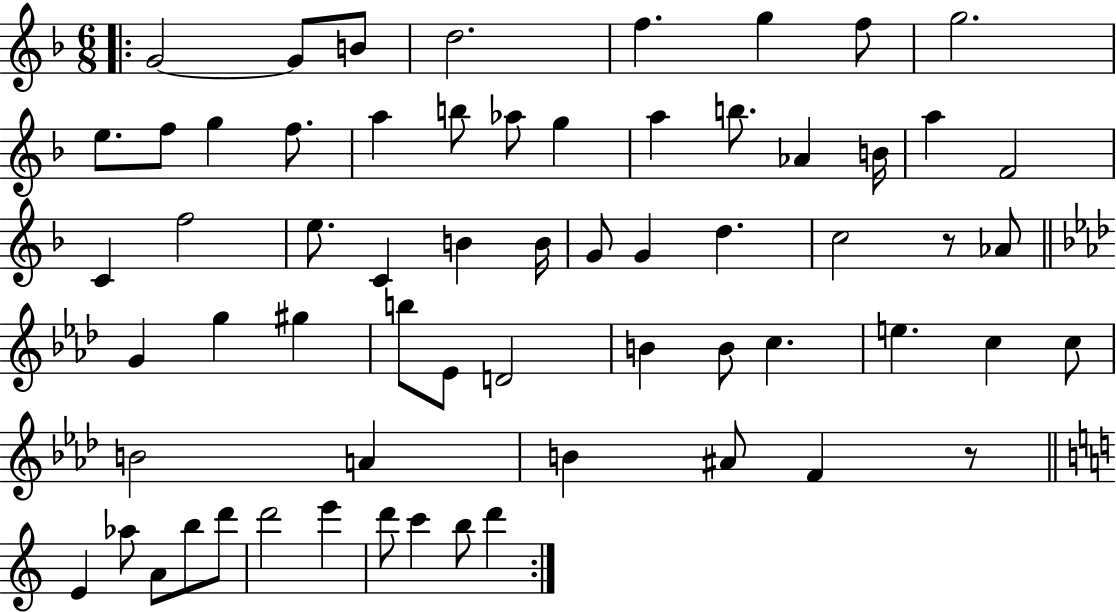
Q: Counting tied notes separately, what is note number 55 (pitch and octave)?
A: D6